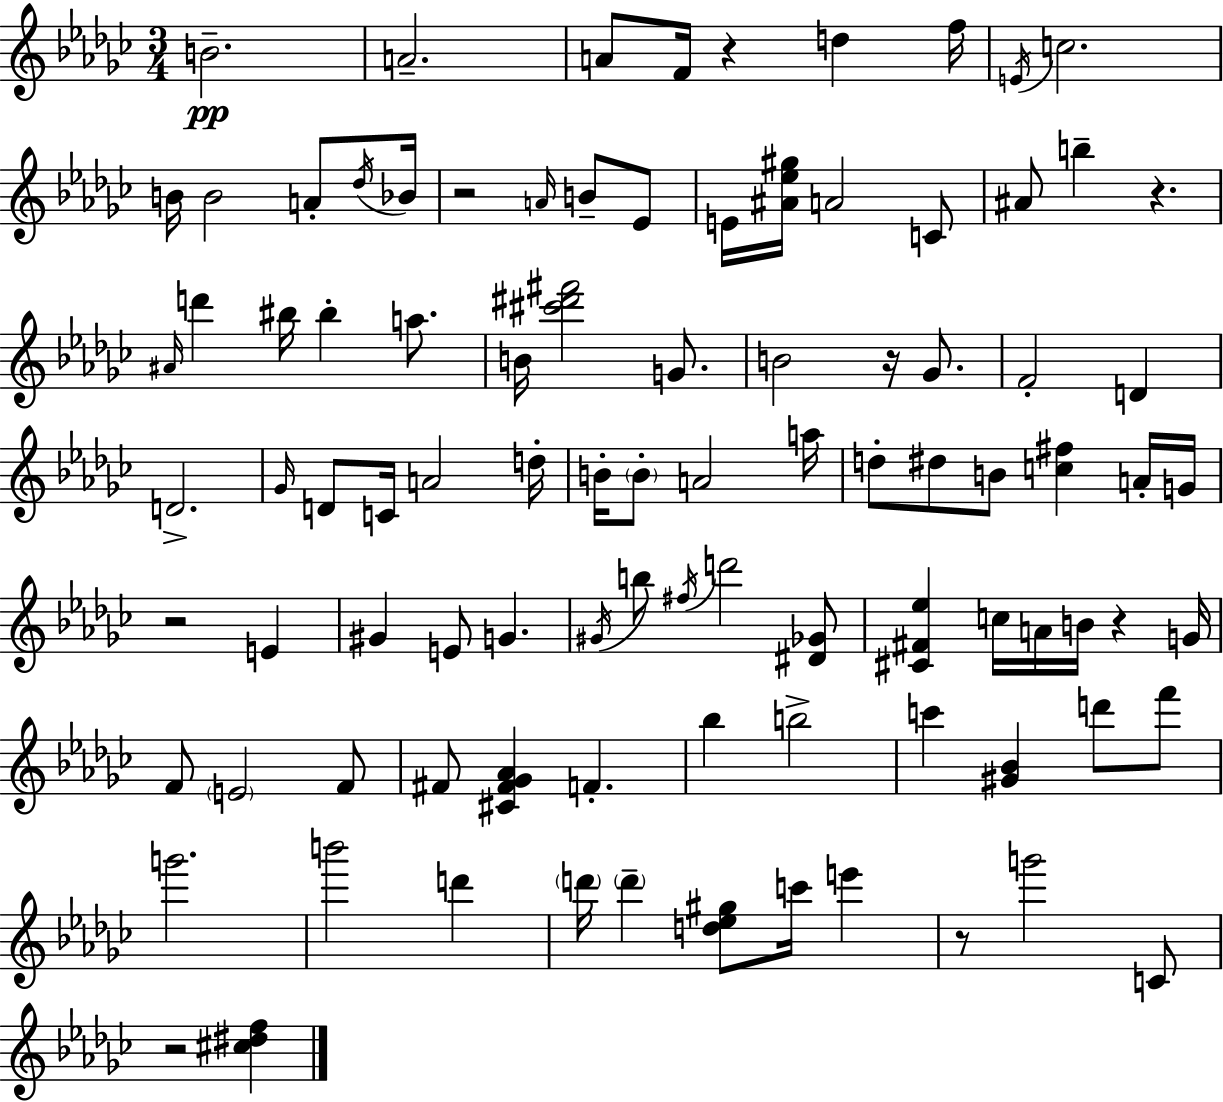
X:1
T:
M:3/4
L:1/8
K:Ebm
!pp!!tenuto!=B6 | !tenuto!=A6 | =A F/2 z2 =d2 f/2 | {/=E/2} =c6 |
=B/2 =B4 .=A {/d/2} _B/2 | z4 {=A/2} !tenuto!=B E | =E/2 [^A_e^g]/2 =A4 =C | ^A !tenuto!=b2 z3 |
{^A/2} =d'2 ^b/2 .^b2 =a3/2 | =B/2 [^c'^d'^f']4 =G3/2 | =B4 z/2 G3/2 | .F4 =D2 |
!accent!=D6 | {G/2} =D =C/2 =A4 .=d/2 | .=B/2 .=B =A4 =a/2 | .=d ^d =B [=c^f]2 .=A/2 =G/2 |
z4 =E2 | ^G2 =E =G3 | {/^G/2} =b {/^f/2} =d'4 [^D_G] | [^C^Fe]2 =c/2 =A/2 =B/2 z2 =G/2 |
F =E4 F | ^F [^C^FGA]2 .=F3 | b2 !accent!=b4 | =c'2 [^GB]2 =d' f' |
=g'6 | =b'4 =d'2 | =d'/2 !tenuto!=d'2 [=de^g] =c'/2 =e'2 | z =g'4 =C |
z4 [^c^df]2 |]